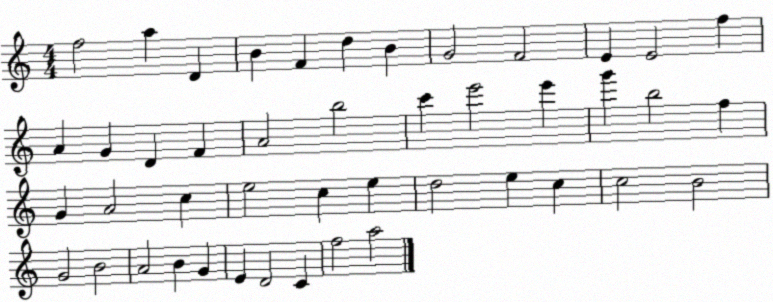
X:1
T:
M:4/4
L:1/8
K:C
f4 a2 D2 | B2 F2 d2 B2 | G4 F4 | E2 E4 f2 |
A2 G2 D2 F2 | A4 b4 | c'2 e'4 e'2 | g'2 b4 f2 |
G2 A4 c2 | e4 c2 e2 | d4 e2 c2 | c4 B4 |
G4 B4 | A4 B2 G2 | E2 D4 C2 | f4 a4 |]